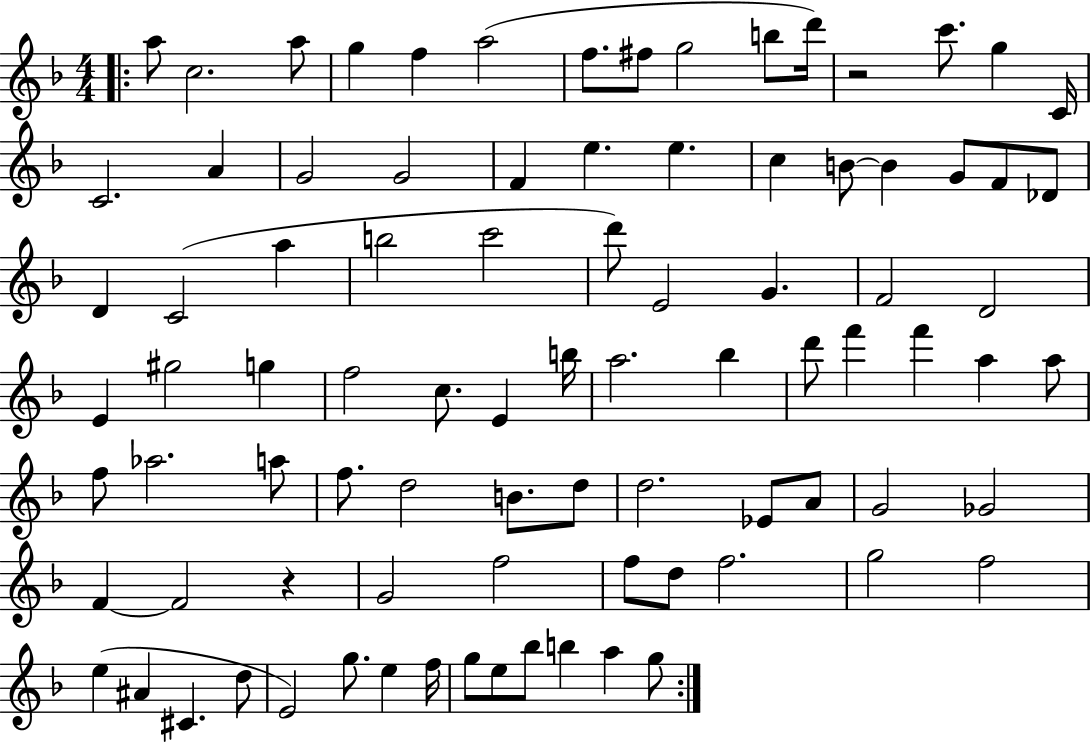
A5/e C5/h. A5/e G5/q F5/q A5/h F5/e. F#5/e G5/h B5/e D6/s R/h C6/e. G5/q C4/s C4/h. A4/q G4/h G4/h F4/q E5/q. E5/q. C5/q B4/e B4/q G4/e F4/e Db4/e D4/q C4/h A5/q B5/h C6/h D6/e E4/h G4/q. F4/h D4/h E4/q G#5/h G5/q F5/h C5/e. E4/q B5/s A5/h. Bb5/q D6/e F6/q F6/q A5/q A5/e F5/e Ab5/h. A5/e F5/e. D5/h B4/e. D5/e D5/h. Eb4/e A4/e G4/h Gb4/h F4/q F4/h R/q G4/h F5/h F5/e D5/e F5/h. G5/h F5/h E5/q A#4/q C#4/q. D5/e E4/h G5/e. E5/q F5/s G5/e E5/e Bb5/e B5/q A5/q G5/e